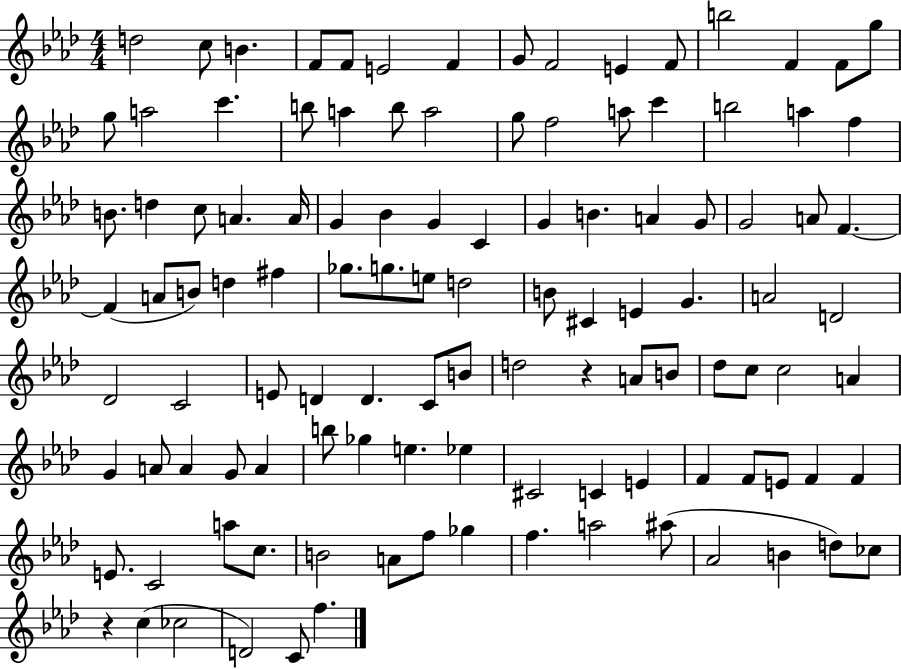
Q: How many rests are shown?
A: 2